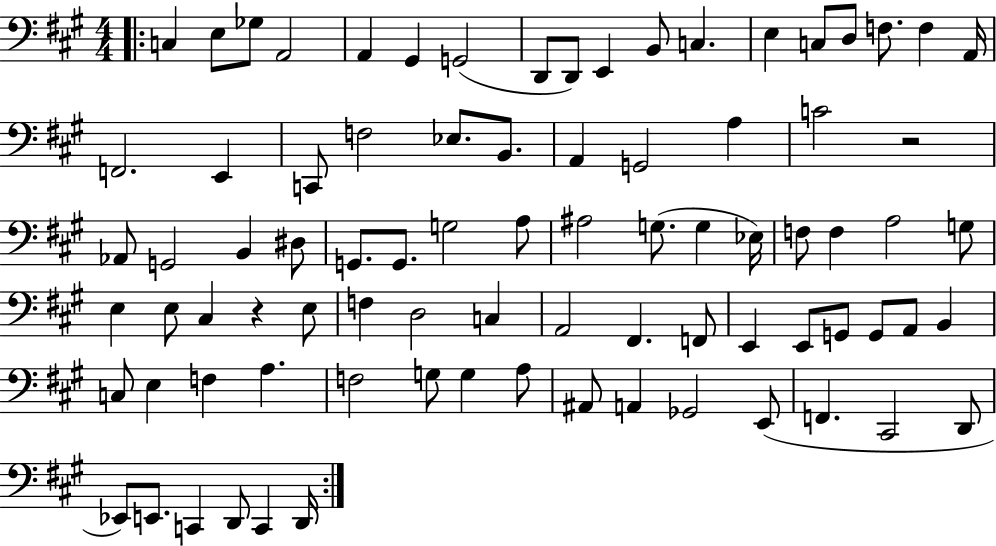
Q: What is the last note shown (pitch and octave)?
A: D2